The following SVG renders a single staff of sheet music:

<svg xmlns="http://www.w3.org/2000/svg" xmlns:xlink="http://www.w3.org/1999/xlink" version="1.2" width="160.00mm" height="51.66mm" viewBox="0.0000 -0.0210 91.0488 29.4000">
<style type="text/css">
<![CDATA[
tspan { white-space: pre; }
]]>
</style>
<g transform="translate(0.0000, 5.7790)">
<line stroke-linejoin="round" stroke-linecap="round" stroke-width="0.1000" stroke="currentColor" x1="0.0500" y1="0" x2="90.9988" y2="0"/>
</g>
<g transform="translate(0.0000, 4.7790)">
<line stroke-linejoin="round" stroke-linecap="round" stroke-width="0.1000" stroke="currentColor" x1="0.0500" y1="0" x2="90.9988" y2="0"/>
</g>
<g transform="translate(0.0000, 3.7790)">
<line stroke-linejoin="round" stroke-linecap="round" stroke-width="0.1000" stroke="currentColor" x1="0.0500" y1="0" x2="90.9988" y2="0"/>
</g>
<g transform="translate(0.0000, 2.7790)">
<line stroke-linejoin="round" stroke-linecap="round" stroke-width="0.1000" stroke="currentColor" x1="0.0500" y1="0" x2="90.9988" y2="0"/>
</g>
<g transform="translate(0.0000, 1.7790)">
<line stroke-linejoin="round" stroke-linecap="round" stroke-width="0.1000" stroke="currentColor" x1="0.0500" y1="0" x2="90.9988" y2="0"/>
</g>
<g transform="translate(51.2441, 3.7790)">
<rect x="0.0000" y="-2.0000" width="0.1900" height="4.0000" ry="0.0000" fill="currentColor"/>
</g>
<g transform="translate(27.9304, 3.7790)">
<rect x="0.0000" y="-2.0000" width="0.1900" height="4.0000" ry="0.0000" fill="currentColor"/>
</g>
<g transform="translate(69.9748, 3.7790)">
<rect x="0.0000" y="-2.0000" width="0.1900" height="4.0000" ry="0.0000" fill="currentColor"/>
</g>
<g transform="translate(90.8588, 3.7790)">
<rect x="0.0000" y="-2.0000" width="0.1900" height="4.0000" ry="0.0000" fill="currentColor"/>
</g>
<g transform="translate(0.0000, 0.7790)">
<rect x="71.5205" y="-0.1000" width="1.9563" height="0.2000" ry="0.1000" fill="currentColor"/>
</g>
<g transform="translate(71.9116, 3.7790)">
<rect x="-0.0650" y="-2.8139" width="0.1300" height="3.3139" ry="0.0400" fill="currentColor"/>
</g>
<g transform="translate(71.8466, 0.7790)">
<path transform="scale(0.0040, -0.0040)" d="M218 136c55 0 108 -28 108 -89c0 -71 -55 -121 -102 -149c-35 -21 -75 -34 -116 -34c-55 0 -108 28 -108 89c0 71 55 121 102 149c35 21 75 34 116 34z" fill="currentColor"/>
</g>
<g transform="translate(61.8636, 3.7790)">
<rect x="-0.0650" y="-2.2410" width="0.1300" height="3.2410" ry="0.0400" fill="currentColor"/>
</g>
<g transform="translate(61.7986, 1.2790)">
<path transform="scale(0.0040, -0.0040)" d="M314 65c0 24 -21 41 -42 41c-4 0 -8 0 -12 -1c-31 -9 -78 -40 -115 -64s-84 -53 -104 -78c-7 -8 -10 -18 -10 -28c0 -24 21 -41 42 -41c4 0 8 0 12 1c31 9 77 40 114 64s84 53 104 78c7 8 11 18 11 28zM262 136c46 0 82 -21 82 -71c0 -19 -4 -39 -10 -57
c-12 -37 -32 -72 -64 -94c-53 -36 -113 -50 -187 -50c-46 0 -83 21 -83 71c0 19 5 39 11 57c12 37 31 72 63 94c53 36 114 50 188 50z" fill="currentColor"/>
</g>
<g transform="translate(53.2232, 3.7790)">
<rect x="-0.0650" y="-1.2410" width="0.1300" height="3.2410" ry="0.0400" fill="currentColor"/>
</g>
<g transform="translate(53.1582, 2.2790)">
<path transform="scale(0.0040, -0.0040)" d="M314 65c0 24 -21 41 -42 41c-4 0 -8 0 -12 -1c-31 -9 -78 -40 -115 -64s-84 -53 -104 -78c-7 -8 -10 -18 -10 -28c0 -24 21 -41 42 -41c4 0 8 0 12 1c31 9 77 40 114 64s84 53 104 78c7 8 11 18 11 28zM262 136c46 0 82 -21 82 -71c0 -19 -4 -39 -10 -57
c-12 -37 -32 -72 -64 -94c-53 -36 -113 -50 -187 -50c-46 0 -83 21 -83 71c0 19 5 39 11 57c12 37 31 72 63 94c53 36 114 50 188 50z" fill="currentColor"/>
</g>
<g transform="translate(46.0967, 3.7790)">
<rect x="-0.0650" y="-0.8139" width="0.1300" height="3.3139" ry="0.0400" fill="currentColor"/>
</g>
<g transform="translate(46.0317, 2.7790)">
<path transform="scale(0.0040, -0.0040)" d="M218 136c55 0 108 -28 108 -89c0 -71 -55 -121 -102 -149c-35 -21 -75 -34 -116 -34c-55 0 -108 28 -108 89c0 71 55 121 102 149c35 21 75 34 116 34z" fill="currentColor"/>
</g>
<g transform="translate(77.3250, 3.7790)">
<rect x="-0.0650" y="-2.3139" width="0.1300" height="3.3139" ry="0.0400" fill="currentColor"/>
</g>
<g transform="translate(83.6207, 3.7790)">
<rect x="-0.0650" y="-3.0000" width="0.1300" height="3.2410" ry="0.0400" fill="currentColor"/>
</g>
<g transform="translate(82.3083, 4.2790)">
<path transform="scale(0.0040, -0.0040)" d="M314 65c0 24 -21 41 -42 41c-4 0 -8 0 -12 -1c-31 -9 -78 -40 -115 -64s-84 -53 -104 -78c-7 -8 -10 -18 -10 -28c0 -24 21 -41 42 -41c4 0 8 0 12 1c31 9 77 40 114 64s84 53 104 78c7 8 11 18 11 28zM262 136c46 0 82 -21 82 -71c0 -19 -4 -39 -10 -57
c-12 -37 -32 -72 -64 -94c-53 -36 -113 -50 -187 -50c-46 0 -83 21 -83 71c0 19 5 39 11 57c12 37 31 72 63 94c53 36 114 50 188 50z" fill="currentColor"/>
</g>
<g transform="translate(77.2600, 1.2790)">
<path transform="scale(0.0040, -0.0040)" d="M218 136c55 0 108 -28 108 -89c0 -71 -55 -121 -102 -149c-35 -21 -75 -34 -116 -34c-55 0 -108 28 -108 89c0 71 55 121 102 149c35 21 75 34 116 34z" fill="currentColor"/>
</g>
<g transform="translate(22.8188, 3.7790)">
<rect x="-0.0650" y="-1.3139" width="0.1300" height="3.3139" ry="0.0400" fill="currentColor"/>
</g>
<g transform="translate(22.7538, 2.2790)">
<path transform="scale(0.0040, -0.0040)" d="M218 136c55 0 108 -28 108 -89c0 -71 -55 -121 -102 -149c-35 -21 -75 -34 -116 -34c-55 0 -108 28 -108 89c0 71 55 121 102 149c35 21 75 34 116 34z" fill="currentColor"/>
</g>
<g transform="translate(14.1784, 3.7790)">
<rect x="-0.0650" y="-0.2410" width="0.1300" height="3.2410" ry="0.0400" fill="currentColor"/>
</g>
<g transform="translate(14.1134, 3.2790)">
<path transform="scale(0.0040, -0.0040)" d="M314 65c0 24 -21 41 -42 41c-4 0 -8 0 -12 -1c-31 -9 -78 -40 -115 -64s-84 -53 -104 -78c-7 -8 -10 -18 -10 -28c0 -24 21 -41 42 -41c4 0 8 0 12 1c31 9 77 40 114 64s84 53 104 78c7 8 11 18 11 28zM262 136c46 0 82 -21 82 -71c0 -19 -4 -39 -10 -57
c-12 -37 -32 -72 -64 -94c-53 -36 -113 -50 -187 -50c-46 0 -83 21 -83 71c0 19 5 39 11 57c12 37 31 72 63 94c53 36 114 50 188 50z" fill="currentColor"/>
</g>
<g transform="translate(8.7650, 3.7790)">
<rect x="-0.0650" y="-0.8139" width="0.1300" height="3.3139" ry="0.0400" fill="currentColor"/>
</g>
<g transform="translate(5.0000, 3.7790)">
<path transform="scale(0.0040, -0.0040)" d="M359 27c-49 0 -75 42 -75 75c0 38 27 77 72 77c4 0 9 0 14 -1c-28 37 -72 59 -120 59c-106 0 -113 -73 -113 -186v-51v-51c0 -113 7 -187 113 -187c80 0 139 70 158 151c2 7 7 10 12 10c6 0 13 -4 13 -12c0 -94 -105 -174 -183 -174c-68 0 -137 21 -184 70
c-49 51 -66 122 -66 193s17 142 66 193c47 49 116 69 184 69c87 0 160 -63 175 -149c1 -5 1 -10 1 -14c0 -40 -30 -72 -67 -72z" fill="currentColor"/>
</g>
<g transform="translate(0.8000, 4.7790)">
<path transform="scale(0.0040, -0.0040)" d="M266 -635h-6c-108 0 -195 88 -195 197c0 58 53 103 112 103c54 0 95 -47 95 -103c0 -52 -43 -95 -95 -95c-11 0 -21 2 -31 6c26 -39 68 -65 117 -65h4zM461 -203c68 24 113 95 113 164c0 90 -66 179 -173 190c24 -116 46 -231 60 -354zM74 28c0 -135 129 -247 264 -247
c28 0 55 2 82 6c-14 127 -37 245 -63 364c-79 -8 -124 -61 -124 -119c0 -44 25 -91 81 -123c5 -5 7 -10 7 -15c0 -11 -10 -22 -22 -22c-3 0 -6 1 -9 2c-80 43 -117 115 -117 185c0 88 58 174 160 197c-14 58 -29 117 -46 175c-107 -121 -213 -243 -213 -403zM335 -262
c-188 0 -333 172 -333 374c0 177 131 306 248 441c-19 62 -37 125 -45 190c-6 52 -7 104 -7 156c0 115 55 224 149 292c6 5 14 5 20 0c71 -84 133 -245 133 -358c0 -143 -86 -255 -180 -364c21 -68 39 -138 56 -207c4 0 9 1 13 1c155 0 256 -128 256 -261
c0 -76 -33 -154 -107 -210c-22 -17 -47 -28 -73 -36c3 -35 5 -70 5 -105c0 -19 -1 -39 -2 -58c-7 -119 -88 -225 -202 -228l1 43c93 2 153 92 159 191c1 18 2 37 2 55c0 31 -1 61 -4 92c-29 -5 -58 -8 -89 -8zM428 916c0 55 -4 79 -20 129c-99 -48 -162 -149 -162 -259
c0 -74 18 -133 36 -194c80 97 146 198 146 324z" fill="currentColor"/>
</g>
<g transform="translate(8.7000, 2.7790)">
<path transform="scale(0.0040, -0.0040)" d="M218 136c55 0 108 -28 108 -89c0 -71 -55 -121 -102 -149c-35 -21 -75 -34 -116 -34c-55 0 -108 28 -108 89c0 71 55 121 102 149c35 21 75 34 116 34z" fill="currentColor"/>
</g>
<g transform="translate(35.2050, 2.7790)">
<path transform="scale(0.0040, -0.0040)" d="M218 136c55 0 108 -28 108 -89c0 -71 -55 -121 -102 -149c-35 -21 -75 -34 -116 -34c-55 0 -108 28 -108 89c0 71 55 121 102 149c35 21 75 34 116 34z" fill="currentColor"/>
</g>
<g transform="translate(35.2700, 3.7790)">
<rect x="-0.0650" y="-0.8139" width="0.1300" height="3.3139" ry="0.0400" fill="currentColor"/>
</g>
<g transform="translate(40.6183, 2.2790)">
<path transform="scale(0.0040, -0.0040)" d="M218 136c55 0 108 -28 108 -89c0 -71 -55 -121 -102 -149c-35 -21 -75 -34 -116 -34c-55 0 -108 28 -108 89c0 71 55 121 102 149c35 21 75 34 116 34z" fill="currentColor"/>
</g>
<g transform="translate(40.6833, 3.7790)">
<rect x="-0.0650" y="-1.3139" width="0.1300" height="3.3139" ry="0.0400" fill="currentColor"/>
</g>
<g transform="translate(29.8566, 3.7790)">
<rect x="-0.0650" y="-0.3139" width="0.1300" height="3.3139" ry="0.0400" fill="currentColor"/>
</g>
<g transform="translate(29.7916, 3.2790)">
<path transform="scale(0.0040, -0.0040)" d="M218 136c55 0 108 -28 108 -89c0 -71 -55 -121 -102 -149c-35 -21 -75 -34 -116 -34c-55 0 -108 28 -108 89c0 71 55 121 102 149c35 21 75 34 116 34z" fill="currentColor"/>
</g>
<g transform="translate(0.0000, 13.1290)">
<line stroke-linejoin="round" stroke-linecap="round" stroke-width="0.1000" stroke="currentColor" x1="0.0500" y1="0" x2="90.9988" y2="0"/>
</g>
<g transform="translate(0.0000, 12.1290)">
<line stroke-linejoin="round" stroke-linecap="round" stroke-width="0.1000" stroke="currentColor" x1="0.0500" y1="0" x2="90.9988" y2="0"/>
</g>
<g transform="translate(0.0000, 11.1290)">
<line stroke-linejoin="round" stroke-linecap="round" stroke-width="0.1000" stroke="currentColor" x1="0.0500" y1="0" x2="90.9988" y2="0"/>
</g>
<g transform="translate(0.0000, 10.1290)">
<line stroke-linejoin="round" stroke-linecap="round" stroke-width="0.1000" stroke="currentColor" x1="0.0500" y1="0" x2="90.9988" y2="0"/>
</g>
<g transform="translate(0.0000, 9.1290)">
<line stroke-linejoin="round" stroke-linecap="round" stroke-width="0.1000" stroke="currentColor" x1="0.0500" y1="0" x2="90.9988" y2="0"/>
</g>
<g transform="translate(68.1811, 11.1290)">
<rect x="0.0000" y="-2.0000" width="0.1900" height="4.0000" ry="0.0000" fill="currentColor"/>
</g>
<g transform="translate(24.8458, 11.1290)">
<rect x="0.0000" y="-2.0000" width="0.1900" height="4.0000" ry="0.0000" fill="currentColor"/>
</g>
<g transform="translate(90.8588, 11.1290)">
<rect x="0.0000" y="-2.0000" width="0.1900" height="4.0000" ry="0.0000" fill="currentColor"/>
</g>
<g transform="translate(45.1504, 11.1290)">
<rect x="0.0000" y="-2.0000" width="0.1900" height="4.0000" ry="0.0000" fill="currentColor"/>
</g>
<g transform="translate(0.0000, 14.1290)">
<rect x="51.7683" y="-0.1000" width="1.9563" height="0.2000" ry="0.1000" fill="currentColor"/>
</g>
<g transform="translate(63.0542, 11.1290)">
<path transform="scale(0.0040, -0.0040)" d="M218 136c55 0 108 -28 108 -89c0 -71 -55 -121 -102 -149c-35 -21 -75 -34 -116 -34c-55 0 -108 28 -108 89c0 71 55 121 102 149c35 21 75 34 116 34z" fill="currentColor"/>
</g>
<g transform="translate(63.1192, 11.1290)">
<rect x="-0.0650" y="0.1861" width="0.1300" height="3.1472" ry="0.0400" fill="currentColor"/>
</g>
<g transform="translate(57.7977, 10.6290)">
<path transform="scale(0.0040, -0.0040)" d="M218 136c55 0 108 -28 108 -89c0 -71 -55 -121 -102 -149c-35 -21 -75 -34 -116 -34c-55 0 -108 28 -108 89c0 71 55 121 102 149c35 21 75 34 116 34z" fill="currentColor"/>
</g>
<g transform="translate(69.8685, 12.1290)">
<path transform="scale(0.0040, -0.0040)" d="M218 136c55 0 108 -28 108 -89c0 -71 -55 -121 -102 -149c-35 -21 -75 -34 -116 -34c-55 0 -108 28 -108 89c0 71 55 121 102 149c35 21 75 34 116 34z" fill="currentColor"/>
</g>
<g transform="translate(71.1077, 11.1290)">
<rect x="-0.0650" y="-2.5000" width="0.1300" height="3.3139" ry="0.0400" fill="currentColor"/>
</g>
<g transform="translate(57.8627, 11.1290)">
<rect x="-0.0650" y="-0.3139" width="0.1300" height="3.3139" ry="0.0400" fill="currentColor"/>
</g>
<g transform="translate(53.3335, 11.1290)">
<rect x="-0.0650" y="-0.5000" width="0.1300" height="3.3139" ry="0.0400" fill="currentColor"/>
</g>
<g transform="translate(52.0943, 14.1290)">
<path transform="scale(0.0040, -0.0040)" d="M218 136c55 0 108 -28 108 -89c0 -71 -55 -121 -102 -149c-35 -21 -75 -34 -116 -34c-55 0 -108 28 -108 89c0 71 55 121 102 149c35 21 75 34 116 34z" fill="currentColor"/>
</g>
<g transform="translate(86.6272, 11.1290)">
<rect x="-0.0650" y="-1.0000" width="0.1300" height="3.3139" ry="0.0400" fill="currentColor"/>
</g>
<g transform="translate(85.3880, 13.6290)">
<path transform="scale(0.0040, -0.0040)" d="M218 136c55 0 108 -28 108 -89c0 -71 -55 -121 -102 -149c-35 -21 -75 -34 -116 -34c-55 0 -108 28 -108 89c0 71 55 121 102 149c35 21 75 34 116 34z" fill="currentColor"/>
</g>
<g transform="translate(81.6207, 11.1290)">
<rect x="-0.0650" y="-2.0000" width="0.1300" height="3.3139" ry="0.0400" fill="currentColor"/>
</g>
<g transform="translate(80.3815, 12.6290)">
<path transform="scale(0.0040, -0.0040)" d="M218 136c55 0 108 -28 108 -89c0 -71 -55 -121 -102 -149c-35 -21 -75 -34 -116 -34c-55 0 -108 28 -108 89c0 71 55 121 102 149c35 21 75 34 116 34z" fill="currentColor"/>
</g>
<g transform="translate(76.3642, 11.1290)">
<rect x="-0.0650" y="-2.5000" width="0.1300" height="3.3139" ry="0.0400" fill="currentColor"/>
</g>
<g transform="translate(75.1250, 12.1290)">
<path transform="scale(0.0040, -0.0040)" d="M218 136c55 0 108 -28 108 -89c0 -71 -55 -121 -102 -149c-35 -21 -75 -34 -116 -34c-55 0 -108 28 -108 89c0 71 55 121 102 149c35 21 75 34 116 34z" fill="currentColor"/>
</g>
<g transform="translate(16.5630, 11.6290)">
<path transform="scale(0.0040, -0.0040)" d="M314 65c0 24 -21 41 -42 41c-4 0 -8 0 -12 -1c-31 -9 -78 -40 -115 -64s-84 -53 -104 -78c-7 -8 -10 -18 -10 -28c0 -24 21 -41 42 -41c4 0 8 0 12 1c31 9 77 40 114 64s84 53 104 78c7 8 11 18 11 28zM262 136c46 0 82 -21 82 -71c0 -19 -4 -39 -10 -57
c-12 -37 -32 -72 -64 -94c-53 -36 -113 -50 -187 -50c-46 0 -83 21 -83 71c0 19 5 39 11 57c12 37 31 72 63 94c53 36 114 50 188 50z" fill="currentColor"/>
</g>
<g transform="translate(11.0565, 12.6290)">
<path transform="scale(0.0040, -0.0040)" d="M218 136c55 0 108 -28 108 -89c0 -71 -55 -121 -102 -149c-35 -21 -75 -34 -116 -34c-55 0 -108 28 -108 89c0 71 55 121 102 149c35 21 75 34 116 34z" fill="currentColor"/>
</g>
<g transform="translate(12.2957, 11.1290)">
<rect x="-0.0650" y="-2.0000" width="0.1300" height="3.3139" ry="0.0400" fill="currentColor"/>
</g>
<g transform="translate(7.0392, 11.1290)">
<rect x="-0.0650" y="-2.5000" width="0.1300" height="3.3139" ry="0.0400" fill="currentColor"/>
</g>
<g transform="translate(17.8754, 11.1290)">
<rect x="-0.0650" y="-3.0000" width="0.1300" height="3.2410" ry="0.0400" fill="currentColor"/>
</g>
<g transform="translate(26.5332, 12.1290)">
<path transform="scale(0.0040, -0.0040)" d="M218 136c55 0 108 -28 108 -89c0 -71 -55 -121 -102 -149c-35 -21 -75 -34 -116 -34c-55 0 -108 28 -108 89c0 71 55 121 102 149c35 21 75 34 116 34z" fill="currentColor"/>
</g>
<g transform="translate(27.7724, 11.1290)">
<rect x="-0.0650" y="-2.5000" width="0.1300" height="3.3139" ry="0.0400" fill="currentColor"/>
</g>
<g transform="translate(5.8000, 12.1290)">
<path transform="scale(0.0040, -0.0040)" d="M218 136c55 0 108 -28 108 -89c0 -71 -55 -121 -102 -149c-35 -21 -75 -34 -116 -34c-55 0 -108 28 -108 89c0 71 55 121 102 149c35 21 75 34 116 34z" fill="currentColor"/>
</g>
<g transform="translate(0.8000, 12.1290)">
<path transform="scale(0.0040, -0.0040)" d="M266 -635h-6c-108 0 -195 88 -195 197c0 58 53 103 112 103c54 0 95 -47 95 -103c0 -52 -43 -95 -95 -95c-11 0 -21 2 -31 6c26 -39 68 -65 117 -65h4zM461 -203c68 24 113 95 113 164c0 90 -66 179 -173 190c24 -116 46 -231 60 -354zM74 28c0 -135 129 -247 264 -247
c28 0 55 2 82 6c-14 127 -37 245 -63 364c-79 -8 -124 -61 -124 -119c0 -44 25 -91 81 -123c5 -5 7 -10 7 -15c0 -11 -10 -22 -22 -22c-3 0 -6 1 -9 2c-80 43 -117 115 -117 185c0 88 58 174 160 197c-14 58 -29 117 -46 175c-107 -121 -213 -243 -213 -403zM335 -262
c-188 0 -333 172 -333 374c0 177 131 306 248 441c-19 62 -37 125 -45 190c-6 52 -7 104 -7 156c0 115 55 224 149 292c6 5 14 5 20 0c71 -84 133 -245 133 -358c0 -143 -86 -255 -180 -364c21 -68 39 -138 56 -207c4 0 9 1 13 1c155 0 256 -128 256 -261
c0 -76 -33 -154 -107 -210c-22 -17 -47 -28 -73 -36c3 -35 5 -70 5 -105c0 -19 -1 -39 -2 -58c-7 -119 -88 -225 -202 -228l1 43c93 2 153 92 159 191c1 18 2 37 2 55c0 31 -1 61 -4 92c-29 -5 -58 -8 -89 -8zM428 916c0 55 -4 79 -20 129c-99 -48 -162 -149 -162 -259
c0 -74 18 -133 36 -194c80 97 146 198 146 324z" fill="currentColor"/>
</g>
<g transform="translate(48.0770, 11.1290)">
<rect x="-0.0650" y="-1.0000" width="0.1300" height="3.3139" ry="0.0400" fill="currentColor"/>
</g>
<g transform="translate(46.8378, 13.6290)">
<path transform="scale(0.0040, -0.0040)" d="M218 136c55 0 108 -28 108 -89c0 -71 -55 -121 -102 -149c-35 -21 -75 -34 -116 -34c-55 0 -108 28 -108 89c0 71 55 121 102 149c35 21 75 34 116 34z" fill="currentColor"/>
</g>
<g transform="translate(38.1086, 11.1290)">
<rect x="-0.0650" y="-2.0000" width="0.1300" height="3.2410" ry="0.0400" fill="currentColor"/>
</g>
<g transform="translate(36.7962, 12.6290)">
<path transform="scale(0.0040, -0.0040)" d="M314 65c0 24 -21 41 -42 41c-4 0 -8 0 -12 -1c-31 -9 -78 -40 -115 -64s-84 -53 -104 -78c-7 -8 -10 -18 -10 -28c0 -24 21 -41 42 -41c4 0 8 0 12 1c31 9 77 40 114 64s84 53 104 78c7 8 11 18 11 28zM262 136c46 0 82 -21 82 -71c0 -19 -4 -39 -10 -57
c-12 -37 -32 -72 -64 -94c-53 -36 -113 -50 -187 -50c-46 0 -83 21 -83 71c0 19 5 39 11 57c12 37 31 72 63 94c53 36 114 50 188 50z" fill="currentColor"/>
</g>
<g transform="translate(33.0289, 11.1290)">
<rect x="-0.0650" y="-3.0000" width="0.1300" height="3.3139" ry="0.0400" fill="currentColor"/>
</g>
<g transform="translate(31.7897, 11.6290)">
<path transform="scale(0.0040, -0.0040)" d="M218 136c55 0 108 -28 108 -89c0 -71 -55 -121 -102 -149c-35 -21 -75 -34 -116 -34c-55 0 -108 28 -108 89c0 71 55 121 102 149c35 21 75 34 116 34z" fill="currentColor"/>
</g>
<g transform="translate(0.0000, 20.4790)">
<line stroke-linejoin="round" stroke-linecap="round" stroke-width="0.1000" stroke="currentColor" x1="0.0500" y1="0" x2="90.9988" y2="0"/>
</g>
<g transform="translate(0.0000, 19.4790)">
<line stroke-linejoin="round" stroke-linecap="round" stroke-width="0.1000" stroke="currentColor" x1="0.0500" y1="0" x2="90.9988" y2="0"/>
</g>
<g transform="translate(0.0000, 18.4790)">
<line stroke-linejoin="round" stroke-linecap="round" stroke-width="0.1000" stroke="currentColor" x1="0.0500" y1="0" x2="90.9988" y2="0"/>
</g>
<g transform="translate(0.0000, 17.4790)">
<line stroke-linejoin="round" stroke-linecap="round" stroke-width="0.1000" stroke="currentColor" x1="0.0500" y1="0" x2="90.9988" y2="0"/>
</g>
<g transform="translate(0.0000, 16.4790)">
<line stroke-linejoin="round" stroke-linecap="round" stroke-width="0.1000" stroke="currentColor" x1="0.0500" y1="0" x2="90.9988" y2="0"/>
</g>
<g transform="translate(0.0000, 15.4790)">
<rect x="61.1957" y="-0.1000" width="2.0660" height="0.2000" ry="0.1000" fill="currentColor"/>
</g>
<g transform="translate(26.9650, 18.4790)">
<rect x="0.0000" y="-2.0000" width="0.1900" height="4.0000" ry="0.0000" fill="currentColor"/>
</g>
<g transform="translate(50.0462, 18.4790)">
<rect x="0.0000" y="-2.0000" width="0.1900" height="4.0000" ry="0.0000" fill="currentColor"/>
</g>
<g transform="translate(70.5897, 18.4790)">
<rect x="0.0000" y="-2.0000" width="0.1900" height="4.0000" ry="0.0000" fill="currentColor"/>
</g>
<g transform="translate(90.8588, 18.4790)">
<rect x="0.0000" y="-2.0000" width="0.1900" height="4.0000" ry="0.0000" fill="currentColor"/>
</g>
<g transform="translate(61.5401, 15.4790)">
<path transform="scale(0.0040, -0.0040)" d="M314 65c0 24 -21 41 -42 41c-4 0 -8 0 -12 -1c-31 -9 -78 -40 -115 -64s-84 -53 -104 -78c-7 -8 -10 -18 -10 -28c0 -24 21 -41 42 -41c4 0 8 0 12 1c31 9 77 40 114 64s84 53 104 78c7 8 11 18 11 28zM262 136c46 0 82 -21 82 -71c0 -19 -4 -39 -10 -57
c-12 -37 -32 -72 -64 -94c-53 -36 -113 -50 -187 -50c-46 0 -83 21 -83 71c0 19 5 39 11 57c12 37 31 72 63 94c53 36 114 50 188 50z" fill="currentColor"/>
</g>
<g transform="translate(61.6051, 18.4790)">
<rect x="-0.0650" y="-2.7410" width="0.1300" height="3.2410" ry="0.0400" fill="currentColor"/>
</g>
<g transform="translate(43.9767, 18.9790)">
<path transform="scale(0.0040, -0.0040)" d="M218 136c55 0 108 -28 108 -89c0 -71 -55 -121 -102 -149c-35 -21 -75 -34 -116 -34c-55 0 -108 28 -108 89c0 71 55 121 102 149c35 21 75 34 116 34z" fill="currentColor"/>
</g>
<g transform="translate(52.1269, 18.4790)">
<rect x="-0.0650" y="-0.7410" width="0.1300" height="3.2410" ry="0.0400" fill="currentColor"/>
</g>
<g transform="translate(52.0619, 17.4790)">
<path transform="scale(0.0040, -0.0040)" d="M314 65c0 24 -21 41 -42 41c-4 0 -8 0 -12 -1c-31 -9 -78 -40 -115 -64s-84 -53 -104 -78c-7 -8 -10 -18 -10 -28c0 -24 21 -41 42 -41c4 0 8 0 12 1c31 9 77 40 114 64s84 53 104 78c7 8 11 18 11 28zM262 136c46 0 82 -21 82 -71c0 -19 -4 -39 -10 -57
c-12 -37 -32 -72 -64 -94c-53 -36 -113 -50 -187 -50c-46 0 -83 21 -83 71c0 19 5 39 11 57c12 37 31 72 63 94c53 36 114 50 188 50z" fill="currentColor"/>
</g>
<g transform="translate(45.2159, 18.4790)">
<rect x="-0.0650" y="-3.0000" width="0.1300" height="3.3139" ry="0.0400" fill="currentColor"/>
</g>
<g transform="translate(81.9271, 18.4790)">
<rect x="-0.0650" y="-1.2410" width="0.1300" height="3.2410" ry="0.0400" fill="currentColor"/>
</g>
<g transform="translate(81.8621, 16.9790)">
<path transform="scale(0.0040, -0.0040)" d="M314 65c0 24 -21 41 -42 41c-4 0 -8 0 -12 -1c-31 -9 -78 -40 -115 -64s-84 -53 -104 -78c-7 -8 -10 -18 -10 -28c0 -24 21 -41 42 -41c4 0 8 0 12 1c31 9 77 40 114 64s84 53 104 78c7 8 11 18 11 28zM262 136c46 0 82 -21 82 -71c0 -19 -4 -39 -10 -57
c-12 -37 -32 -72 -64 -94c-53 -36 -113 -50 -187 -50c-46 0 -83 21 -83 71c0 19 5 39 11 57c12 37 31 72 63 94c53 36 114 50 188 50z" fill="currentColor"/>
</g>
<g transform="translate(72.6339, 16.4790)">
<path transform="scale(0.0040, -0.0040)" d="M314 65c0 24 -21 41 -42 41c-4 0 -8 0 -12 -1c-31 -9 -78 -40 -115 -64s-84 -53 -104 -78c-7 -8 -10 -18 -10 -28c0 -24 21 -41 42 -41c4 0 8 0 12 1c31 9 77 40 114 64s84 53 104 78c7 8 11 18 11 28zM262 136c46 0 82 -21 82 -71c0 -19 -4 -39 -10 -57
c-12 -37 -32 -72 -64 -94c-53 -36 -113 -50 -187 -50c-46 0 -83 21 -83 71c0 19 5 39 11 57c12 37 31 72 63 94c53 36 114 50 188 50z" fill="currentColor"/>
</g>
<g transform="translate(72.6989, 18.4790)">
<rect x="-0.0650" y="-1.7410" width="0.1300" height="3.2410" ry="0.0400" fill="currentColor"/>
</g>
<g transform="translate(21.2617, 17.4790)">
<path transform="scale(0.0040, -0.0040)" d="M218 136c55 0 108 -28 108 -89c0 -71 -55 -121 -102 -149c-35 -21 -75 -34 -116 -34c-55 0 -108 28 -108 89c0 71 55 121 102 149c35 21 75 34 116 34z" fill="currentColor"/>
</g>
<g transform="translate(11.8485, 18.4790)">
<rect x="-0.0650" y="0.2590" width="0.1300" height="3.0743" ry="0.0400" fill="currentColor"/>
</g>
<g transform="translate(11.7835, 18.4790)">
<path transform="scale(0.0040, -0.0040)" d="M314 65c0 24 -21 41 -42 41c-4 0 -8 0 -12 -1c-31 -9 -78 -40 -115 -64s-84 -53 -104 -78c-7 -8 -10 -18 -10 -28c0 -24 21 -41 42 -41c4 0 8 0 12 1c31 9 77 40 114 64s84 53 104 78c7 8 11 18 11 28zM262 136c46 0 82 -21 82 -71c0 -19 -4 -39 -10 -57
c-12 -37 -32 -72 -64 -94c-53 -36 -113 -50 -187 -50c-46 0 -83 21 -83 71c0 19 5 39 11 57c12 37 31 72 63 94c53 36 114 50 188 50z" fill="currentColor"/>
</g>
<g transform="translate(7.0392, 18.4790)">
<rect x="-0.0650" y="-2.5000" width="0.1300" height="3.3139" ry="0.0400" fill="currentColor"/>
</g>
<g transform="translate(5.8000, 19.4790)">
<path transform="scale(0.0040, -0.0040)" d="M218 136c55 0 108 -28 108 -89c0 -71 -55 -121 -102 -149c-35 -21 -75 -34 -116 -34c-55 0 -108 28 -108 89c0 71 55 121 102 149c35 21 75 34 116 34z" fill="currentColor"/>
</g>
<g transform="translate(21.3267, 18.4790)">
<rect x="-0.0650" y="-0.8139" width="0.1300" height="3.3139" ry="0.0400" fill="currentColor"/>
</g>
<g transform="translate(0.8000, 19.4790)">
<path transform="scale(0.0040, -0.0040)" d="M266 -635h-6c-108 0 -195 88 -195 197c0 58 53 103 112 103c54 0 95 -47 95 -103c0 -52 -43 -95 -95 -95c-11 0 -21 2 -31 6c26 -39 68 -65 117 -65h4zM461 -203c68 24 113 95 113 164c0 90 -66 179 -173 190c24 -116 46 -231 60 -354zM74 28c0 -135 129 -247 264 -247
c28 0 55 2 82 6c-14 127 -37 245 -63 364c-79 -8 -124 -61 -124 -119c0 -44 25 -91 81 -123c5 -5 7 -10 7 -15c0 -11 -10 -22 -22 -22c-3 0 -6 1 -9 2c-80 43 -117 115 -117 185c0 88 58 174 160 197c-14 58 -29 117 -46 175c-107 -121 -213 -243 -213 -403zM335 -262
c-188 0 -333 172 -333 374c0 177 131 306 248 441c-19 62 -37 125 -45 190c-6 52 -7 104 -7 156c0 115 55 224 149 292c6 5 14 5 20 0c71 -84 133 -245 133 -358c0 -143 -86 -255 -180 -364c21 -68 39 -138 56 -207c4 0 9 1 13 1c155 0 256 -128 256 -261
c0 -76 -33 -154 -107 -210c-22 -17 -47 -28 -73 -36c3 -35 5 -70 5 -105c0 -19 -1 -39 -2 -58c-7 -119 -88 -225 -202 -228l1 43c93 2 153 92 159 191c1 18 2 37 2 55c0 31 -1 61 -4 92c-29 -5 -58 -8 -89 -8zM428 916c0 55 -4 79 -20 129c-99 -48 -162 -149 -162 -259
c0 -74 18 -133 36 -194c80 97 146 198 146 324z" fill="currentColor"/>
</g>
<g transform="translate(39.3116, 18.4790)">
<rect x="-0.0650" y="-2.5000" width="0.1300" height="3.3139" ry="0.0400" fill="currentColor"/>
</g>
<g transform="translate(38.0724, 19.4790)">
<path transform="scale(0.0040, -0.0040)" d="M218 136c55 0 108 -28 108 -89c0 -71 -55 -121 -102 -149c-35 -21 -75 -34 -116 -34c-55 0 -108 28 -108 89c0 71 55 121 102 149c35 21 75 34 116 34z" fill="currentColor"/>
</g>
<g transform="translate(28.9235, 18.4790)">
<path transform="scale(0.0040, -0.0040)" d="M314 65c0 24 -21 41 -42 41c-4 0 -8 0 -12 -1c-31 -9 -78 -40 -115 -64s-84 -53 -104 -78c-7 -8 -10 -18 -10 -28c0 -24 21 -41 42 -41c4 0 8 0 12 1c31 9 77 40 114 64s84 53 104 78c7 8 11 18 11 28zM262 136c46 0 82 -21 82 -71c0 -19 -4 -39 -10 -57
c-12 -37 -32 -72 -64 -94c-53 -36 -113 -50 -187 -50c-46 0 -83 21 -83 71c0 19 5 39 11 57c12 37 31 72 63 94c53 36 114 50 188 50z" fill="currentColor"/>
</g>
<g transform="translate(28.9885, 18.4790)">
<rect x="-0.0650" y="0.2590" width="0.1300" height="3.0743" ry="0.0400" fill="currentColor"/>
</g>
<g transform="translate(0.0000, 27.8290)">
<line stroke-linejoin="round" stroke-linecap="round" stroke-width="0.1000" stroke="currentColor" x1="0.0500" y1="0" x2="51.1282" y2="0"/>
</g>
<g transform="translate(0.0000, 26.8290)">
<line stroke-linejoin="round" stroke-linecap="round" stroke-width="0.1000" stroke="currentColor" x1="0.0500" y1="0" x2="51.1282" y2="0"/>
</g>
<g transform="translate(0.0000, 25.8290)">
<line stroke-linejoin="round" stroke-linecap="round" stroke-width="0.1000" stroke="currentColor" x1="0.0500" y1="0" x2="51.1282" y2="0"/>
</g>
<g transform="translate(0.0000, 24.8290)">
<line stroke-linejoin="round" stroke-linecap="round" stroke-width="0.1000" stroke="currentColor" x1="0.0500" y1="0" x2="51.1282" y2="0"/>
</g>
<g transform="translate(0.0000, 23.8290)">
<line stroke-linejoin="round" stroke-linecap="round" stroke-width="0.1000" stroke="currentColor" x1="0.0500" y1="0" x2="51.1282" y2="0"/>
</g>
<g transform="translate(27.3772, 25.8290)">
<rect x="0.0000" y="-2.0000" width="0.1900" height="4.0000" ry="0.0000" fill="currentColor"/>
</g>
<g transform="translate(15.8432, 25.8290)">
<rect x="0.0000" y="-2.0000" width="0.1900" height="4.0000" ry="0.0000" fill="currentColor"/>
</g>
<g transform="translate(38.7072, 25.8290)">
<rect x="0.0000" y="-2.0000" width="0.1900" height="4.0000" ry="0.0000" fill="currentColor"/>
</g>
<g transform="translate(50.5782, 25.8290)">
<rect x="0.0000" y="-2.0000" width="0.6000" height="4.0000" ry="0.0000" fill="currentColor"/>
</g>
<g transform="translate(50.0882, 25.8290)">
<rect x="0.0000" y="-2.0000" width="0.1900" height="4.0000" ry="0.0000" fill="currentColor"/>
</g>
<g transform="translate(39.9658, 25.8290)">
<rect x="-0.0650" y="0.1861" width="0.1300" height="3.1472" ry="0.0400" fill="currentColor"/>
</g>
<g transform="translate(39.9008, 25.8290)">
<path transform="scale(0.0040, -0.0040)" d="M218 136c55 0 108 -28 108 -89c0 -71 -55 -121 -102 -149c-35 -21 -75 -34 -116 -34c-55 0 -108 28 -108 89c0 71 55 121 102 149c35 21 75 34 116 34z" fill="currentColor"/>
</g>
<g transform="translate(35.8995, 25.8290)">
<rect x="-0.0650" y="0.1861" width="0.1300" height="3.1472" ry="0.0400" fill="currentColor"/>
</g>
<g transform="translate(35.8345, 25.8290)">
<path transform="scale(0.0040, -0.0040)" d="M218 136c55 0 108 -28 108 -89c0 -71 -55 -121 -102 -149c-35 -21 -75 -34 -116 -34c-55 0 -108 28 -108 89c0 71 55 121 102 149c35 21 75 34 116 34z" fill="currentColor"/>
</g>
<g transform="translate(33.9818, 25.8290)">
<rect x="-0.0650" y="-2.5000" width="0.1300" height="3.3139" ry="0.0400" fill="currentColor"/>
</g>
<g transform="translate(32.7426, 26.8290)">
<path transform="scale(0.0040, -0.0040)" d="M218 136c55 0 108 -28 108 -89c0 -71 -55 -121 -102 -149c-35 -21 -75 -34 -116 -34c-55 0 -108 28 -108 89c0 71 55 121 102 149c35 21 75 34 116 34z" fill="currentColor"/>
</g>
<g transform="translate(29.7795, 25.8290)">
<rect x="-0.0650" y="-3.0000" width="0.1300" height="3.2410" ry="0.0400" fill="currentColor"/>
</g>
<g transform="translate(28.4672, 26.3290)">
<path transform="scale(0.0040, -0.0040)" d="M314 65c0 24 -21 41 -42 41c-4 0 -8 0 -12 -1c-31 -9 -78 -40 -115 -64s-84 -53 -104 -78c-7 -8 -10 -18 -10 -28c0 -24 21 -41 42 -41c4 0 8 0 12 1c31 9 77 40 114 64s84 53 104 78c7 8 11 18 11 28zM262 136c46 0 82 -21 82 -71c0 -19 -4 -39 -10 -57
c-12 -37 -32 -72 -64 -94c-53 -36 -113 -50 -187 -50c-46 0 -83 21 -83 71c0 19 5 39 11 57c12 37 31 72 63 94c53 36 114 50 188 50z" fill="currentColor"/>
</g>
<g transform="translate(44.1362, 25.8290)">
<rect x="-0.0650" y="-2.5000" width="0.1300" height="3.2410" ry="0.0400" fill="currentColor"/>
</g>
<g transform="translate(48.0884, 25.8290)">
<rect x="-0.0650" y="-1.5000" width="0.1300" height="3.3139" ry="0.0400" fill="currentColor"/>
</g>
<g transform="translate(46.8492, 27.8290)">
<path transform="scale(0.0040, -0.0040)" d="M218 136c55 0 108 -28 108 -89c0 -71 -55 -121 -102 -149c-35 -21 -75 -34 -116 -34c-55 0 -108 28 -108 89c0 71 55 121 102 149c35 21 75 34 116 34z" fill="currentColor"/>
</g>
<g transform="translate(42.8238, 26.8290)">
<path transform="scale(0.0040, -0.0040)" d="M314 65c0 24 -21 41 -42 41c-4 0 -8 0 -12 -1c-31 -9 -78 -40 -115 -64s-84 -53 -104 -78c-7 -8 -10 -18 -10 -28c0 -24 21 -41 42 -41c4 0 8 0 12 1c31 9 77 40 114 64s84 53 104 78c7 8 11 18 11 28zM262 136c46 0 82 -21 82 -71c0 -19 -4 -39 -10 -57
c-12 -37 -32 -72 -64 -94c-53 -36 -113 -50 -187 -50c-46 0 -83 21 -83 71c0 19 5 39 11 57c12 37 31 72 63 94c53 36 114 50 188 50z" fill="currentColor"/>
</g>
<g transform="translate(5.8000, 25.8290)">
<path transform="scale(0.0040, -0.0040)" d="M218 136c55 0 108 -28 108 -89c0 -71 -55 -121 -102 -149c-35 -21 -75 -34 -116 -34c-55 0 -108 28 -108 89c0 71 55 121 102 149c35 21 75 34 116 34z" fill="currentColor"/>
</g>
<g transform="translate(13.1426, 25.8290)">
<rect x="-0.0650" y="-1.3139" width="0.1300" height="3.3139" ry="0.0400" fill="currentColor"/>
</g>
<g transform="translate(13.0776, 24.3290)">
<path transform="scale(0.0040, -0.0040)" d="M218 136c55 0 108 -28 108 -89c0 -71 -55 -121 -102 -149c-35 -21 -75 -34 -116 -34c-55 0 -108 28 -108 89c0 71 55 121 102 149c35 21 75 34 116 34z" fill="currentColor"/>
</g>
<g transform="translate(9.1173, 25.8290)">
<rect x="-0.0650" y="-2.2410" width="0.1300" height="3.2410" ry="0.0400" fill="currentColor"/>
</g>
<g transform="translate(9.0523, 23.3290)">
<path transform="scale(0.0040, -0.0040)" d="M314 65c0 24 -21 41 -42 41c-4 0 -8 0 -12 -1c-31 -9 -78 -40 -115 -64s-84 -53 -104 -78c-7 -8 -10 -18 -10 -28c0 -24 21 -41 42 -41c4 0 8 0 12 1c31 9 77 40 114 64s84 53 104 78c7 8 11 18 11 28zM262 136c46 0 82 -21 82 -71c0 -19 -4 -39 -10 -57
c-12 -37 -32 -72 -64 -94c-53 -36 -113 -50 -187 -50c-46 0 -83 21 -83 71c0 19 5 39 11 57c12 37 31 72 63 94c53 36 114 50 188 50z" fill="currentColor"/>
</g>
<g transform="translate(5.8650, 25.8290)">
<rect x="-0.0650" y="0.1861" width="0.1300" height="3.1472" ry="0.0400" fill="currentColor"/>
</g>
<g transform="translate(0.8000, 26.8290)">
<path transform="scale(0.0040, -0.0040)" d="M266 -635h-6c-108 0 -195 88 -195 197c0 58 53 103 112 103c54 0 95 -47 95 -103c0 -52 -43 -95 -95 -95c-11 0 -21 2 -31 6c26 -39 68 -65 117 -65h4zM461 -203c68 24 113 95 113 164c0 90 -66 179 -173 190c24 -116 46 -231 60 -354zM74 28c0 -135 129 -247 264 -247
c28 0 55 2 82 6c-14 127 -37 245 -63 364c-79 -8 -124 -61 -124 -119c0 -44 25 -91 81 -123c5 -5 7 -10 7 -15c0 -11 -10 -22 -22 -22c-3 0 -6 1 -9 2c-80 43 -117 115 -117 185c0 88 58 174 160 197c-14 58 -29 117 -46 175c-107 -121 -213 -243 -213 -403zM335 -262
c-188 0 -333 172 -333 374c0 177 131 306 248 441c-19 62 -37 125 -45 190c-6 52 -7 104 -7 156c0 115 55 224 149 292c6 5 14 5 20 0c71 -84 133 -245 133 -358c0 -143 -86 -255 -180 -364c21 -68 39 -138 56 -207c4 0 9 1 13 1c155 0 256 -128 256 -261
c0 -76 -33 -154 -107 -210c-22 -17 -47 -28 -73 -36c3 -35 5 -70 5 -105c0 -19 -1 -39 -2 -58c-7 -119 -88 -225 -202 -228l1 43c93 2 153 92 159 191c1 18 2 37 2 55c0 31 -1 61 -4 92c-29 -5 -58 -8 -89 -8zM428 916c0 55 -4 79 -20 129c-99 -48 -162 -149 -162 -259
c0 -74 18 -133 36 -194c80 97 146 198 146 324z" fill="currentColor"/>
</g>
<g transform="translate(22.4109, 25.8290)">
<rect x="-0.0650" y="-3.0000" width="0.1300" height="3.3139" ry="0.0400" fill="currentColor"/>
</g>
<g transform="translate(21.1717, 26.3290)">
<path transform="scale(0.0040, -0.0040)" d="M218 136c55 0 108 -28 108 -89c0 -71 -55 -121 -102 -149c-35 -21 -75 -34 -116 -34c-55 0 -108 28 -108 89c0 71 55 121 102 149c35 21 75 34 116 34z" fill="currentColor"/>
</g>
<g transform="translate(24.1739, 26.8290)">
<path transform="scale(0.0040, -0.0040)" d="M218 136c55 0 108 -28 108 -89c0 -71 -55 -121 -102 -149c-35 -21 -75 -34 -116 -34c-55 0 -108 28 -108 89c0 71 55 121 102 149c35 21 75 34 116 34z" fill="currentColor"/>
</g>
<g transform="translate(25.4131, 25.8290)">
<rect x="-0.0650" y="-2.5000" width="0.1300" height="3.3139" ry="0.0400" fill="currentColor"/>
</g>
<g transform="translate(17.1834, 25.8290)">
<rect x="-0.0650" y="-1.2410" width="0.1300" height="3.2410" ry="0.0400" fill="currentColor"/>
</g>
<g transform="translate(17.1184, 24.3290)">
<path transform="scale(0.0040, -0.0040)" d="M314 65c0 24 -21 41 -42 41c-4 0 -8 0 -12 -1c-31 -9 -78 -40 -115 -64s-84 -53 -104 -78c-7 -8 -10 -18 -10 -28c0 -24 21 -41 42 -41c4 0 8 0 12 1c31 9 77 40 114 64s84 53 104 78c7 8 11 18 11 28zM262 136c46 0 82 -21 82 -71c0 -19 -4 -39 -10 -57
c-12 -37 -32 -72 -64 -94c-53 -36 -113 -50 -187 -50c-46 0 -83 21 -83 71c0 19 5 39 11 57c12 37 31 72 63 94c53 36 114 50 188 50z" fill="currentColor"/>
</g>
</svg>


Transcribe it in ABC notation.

X:1
T:
M:C
L:1/8
K:C
d2 c4 e2 | c2 d2 e2 d2 | e4 g4 | a2 g2 A4 |
G2 F2 A4 | G2 A2 F4 | D2 C2 c2 B2 | G2 G2 F2 D2 |
G2 B4 d2 | B4 G2 A2 | d4 a4 | f4 e4 |
B2 g4 e2 | e4 A2 G2 | A4 G2 B2 | B2 G4 E2 |]